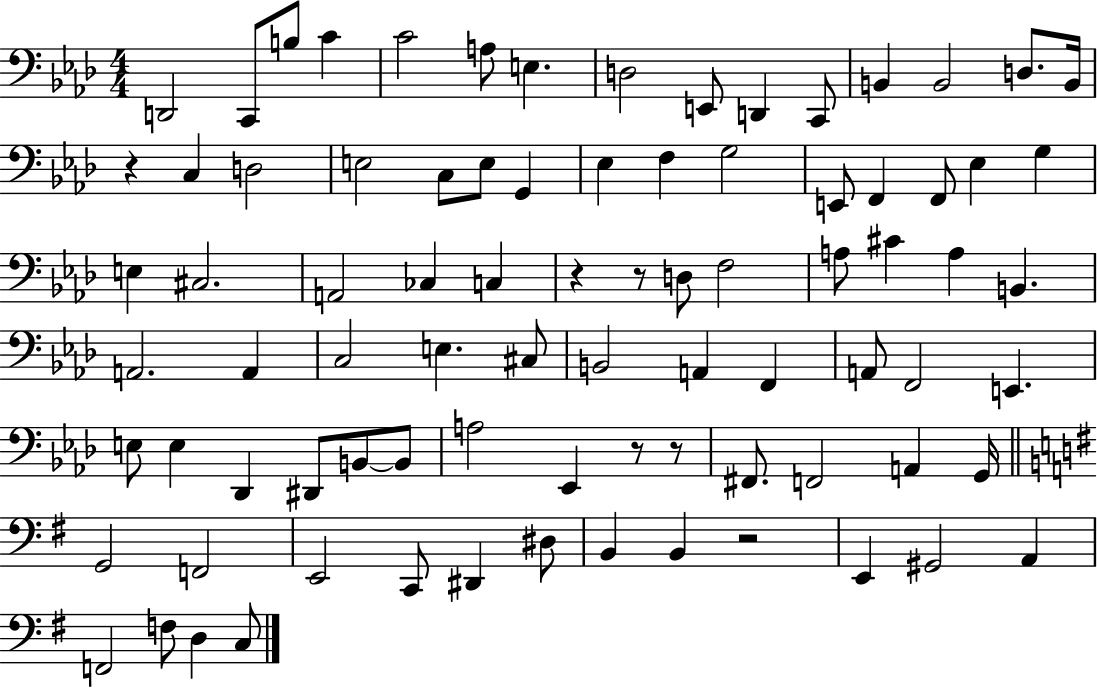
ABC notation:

X:1
T:
M:4/4
L:1/8
K:Ab clef=bass
=D,,4 C,, =B, C2 | C4 =A, =E,3 | =D,4 =E,, =D,,2 C,, | =B,,2 =B,,4 =D,3/2 =B,,/2 |
z2 C,2 =D,4 | =E,4 C, =E, G,,2 | E,2 F,2 G,4 | =E,, F,,2 F,, _E,2 G,2 |
=E,2 ^C,6 | =A,,4 _C,2 =C,2 | z2 z =D, F,4 | =A, ^C2 =A,2 =B,,3 |
=A,,6 =A,,2 | C,4 =E,3 ^C, | =B,,4 =A,,2 F,,2 | =A,, F,,4 =E,,3 |
=E, =E,2 D,,2 ^D,, =B,,- =B,, | =A,4 E,,2 z z | ^F,,3/2 =F,,4 =A,,2 G,,/2 ||
K:G clef=bass
G,,4 =F,,4 | E,,4 C,, ^D,,2 ^D, | B,,2 B,,2 z4 | E,,2 ^G,,4 A,,2 |
=F,,4 =F, D,2 C, |]